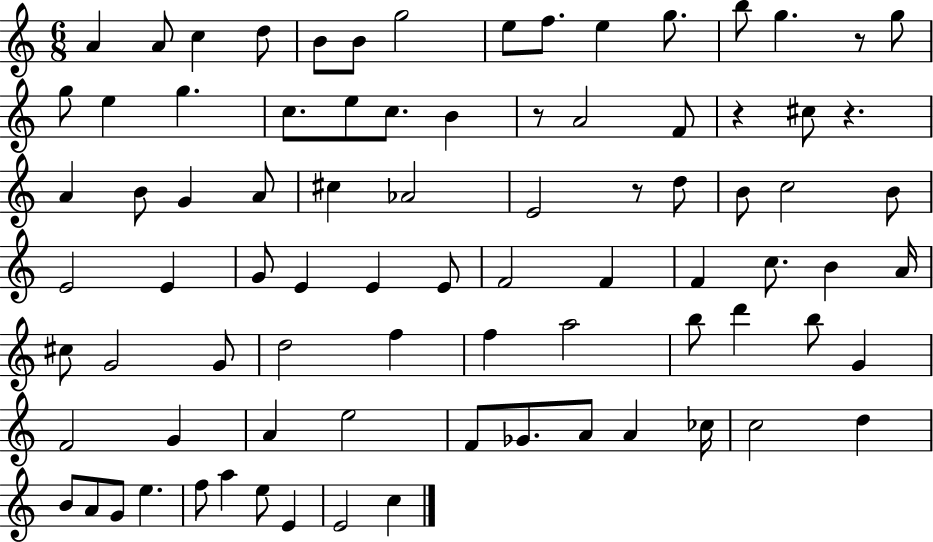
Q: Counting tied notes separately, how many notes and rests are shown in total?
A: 84